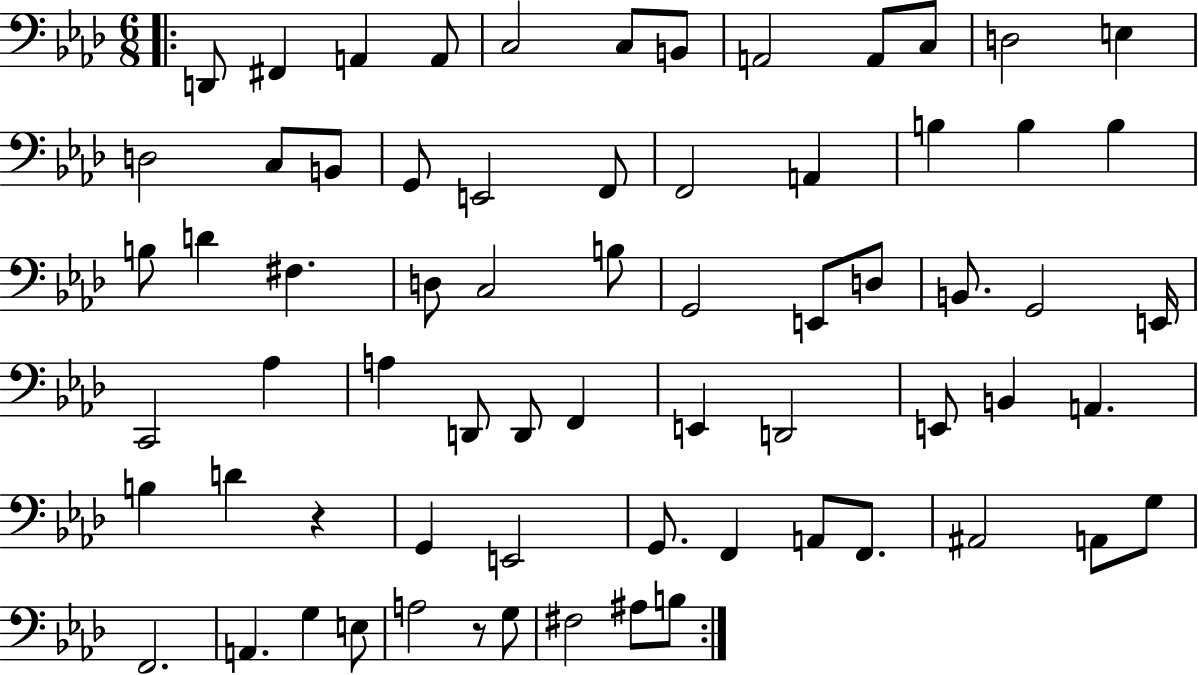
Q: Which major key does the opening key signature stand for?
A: Ab major